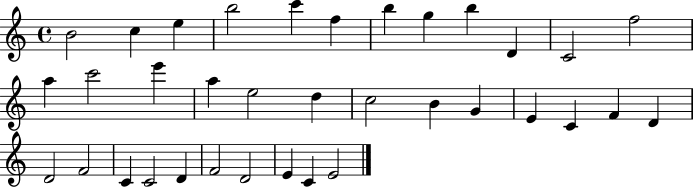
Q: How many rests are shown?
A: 0